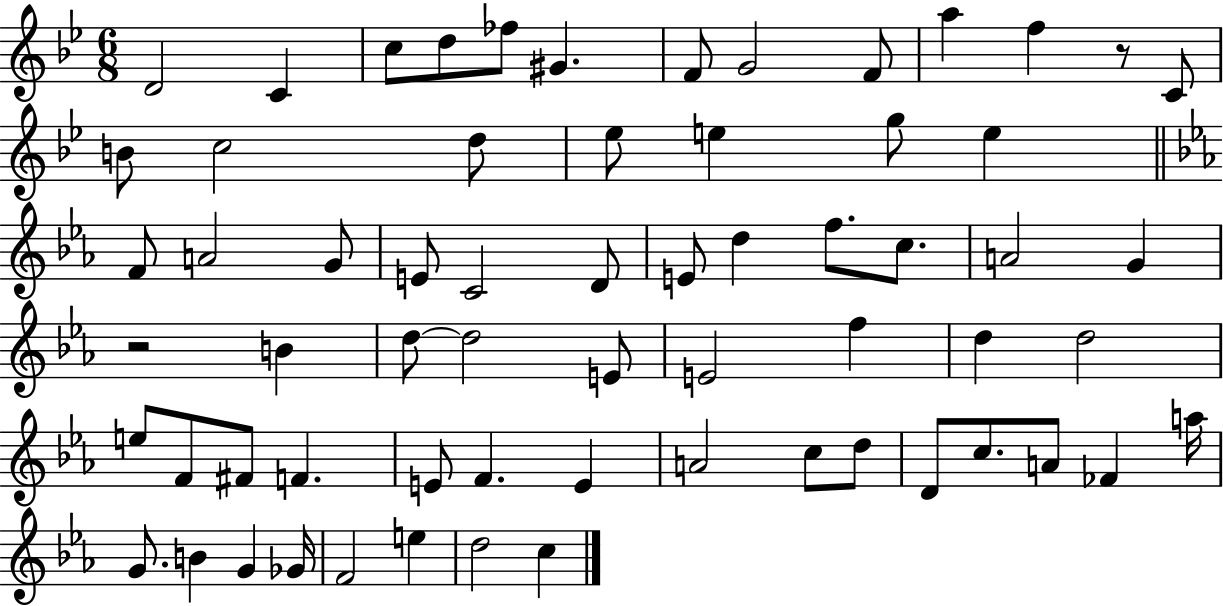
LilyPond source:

{
  \clef treble
  \numericTimeSignature
  \time 6/8
  \key bes \major
  d'2 c'4 | c''8 d''8 fes''8 gis'4. | f'8 g'2 f'8 | a''4 f''4 r8 c'8 | \break b'8 c''2 d''8 | ees''8 e''4 g''8 e''4 | \bar "||" \break \key ees \major f'8 a'2 g'8 | e'8 c'2 d'8 | e'8 d''4 f''8. c''8. | a'2 g'4 | \break r2 b'4 | d''8~ d''2 e'8 | e'2 f''4 | d''4 d''2 | \break e''8 f'8 fis'8 f'4. | e'8 f'4. e'4 | a'2 c''8 d''8 | d'8 c''8. a'8 fes'4 a''16 | \break g'8. b'4 g'4 ges'16 | f'2 e''4 | d''2 c''4 | \bar "|."
}